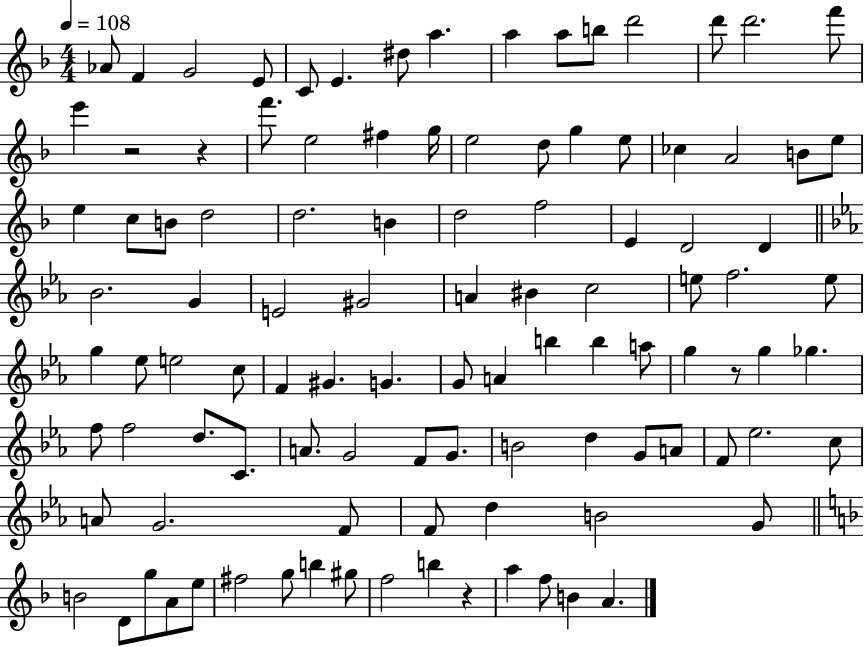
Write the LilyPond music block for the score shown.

{
  \clef treble
  \numericTimeSignature
  \time 4/4
  \key f \major
  \tempo 4 = 108
  aes'8 f'4 g'2 e'8 | c'8 e'4. dis''8 a''4. | a''4 a''8 b''8 d'''2 | d'''8 d'''2. f'''8 | \break e'''4 r2 r4 | f'''8. e''2 fis''4 g''16 | e''2 d''8 g''4 e''8 | ces''4 a'2 b'8 e''8 | \break e''4 c''8 b'8 d''2 | d''2. b'4 | d''2 f''2 | e'4 d'2 d'4 | \break \bar "||" \break \key ees \major bes'2. g'4 | e'2 gis'2 | a'4 bis'4 c''2 | e''8 f''2. e''8 | \break g''4 ees''8 e''2 c''8 | f'4 gis'4. g'4. | g'8 a'4 b''4 b''4 a''8 | g''4 r8 g''4 ges''4. | \break f''8 f''2 d''8. c'8. | a'8. g'2 f'8 g'8. | b'2 d''4 g'8 a'8 | f'8 ees''2. c''8 | \break a'8 g'2. f'8 | f'8 d''4 b'2 g'8 | \bar "||" \break \key d \minor b'2 d'8 g''8 a'8 e''8 | fis''2 g''8 b''4 gis''8 | f''2 b''4 r4 | a''4 f''8 b'4 a'4. | \break \bar "|."
}